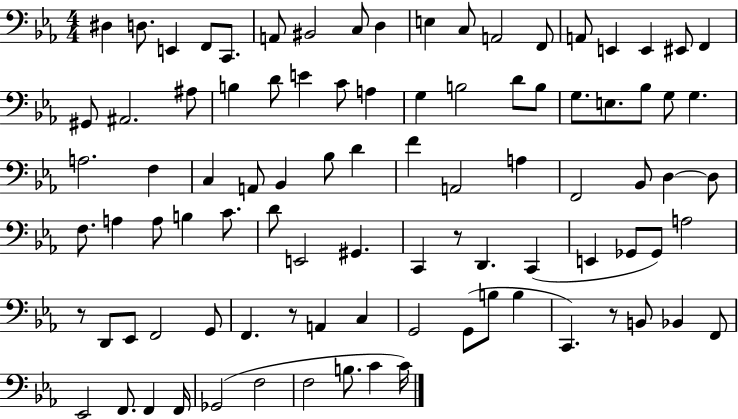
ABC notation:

X:1
T:
M:4/4
L:1/8
K:Eb clef=bass
^D,2 =D,3/2 =E,,2 F,, C,,3/2 | =A,, ^B,,4 C, D,2 | =E,2 C, =A,,4 F,, | =A,, =E,,2 =E,,2 ^E,, F,,2 |
^G,, ^A,,6 ^A, | =B,2 D =E2 C =A,2 | G,2 =B,4 D =B, | G,3/2 =E,3/2 B, G, G,3 |
=A,6 F,2 | C,2 =A,, B,,2 B, D2 | F2 =A,,4 =A,2 | F,,4 B,, D,2- D, |
F,3/2 =A,2 =A, =B,2 C3/2 | D =E,,4 ^G,,3 | C,,2 z D,,3 (C,,2 | =E,,2 _G,, _G,,) =A,4 |
z D,, E,, F,,4 G,, | F,,3 z =A,,2 C,2 | G,,4 (G,, =B, =B,2 | C,,3) z =B,, _B,,2 F,, |
E,,4 F,,3/2 F,,2 F,,/2 | (_G,,4 F,4 | F,4 =B,3/2 C2 C/2) |]